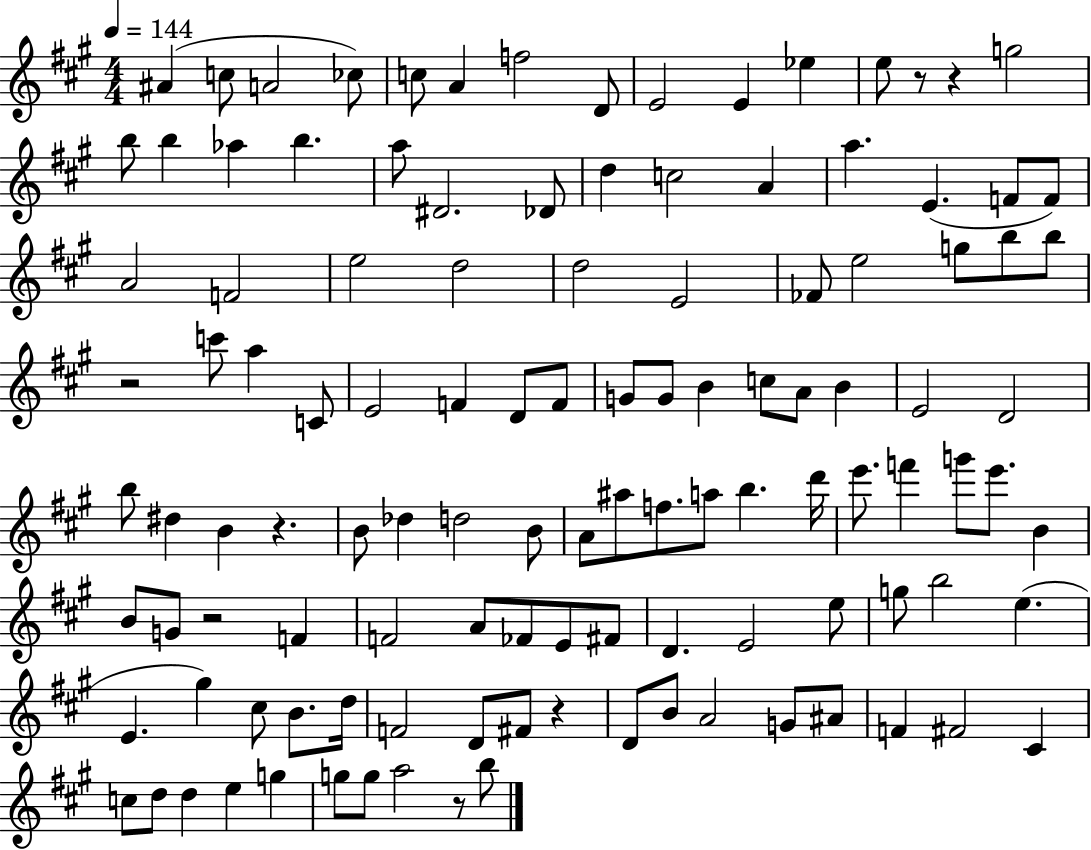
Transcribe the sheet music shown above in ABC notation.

X:1
T:
M:4/4
L:1/8
Q:1/4=144
K:A
(^A2 =c =A4 _c) | =c A2 =f4 D | E4 E2 _e2 | e z z2 =g4 |
b b2 _a2 b3 | a ^D6 _D | d2 =c4 A2 | a3 (E3 =F =F) |
A4 =F4 | e4 d4 | d4 E4 | _F e4 =g b b |
z4 =c' a2 =C | E4 =F2 D =F | =G =G B2 =c A B2 | E4 D4 |
b ^d2 B2 z3 | B _d2 =d4 B | A ^a =f3/2 =a b3 d'/2 | e'3/2 =f'2 =g' e'3/2 B2 |
B =G z4 =F2 | =F4 A _F E ^F | D3 E4 e | =g b4 (e3 |
E3 g2) c B3/2 d/2 | =F4 D ^F z2 | D B A4 =G ^A | =F2 ^F4 C2 |
=c d d2 e2 =g2 | =g =g a4 z b |]